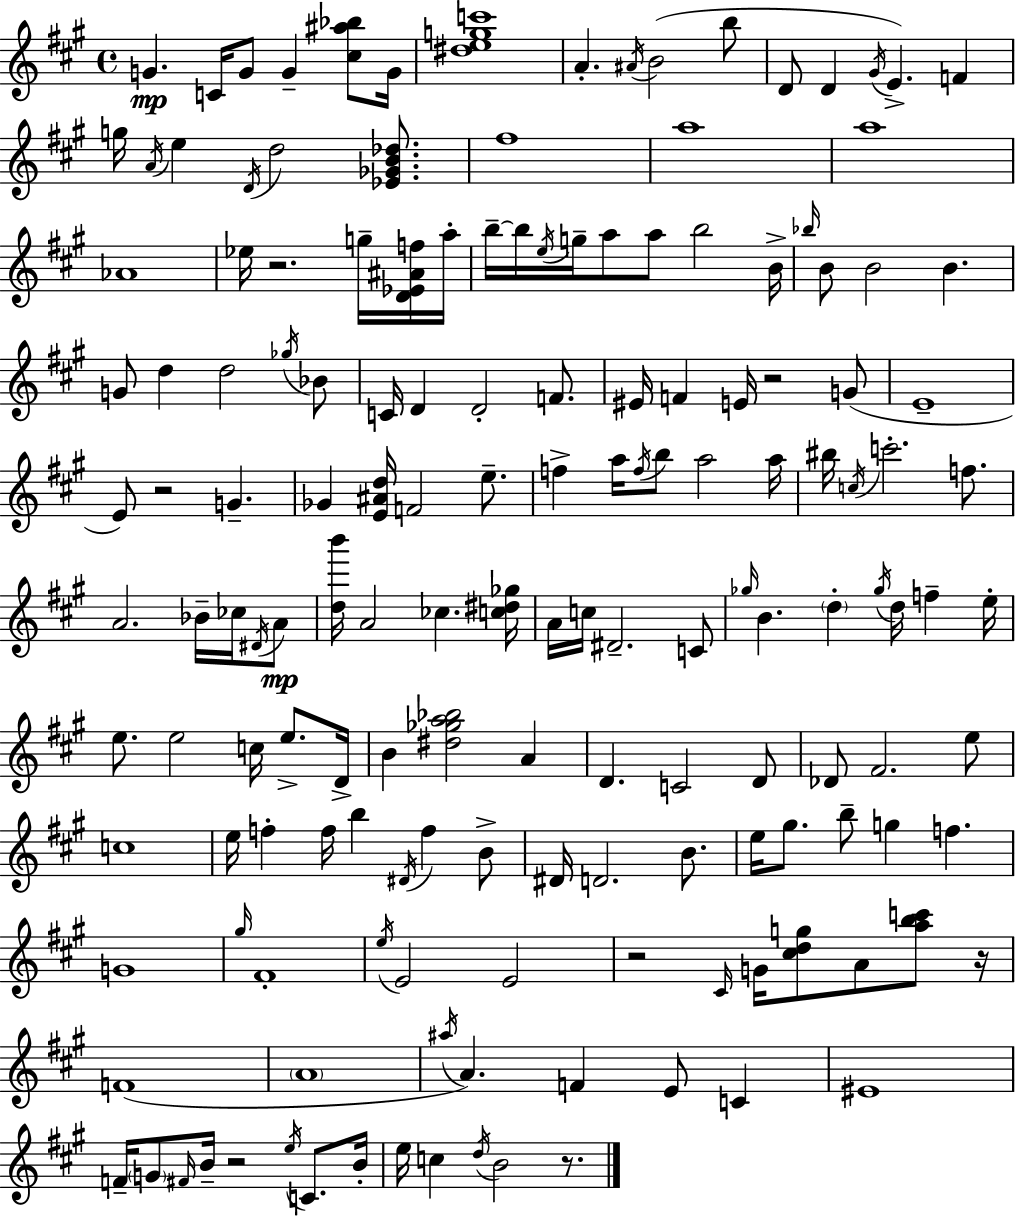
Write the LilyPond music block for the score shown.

{
  \clef treble
  \time 4/4
  \defaultTimeSignature
  \key a \major
  g'4.\mp c'16 g'8 g'4-- <cis'' ais'' bes''>8 g'16 | <dis'' e'' g'' c'''>1 | a'4.-. \acciaccatura { ais'16 }( b'2 b''8 | d'8 d'4 \acciaccatura { gis'16 }) e'4.-> f'4 | \break g''16 \acciaccatura { a'16 } e''4 \acciaccatura { d'16 } d''2 <ees' ges' b' des''>8. | fis''1 | a''1 | a''1 | \break aes'1 | ees''16 r2. g''16-- <d' ees' ais' f''>16 a''16-. | b''16--~ b''16 \acciaccatura { e''16 } g''16-- a''8 a''8 b''2 b'16-> | \grace { bes''16 } b'8 b'2 b'4. | \break g'8 d''4 d''2 \acciaccatura { ges''16 } bes'8 | c'16 d'4 d'2-. f'8. | eis'16 f'4 e'16 r2 g'8( | e'1-- | \break e'8) r2 g'4.-- | ges'4 <e' ais' d''>16 f'2 e''8.-- | f''4-> a''16 \acciaccatura { f''16 } b''8 a''2 a''16 | bis''16 \acciaccatura { c''16 } c'''2.-. f''8. | \break a'2. bes'16-- ces''16 \acciaccatura { dis'16 } a'8\mp | <d'' b'''>16 a'2 ces''4. <c'' dis'' ges''>16 | a'16 c''16 dis'2.-- c'8 | \grace { ges''16 } b'4. \parenthesize d''4-. \acciaccatura { ges''16 } d''16 f''4-- e''16-. | \break e''8. e''2 c''16 e''8.-> d'16-> | b'4 <dis'' ges'' a'' bes''>2 a'4 | d'4. c'2 d'8 | des'8 fis'2. e''8 | \break c''1 | e''16 f''4-. f''16 b''4 \acciaccatura { dis'16 } f''4 b'8-> | dis'16 d'2. b'8. | e''16 gis''8. b''8-- g''4 f''4. | \break g'1 | \grace { gis''16 } fis'1-. | \acciaccatura { e''16 } e'2 e'2 | r2 \grace { cis'16 } g'16 <cis'' d'' g''>8 a'8 <a'' b'' c'''>8 r16 | \break f'1( | \parenthesize a'1 | \acciaccatura { ais''16 } a'4.) f'4 e'8 c'4 | eis'1 | \break f'16-- \parenthesize g'8 \grace { fis'16 } b'16-- r2 \acciaccatura { e''16 } c'8. b'16-. | e''16 c''4 \acciaccatura { d''16 } b'2 r8. | \bar "|."
}